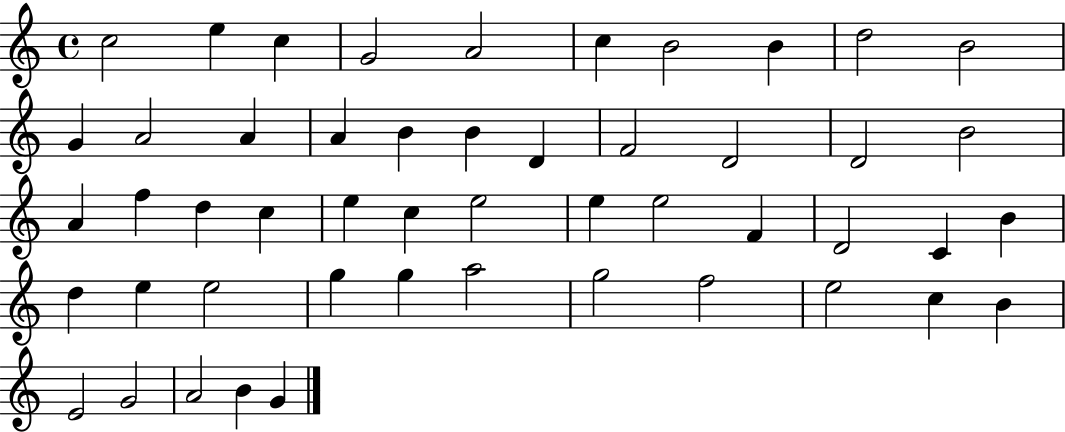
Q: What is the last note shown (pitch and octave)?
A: G4